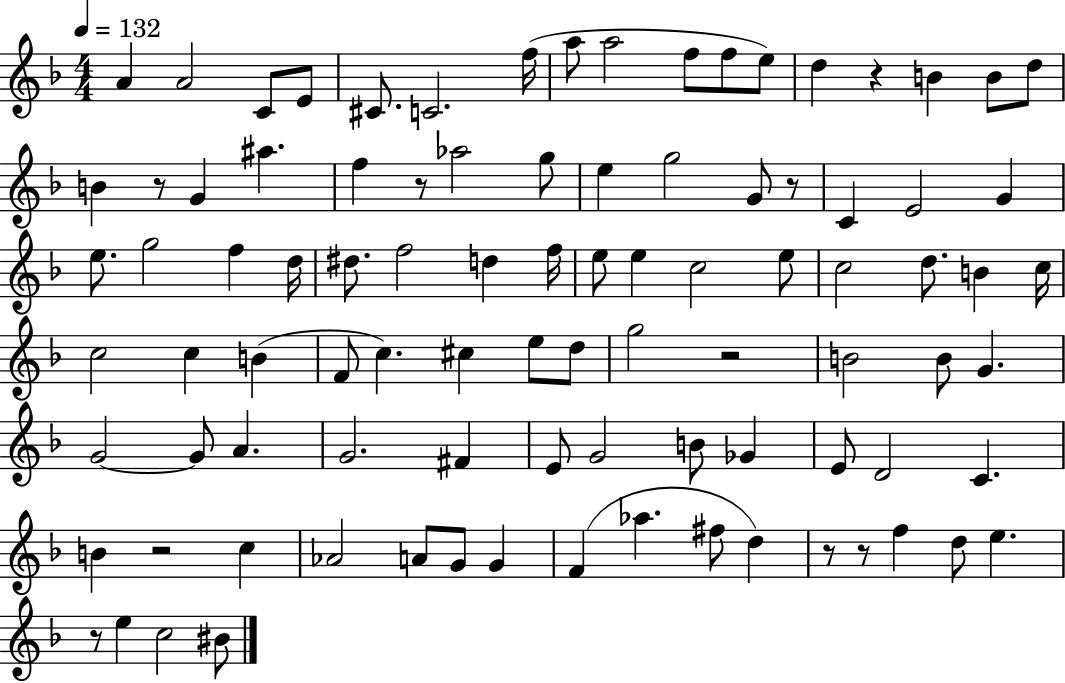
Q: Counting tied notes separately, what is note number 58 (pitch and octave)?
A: G4